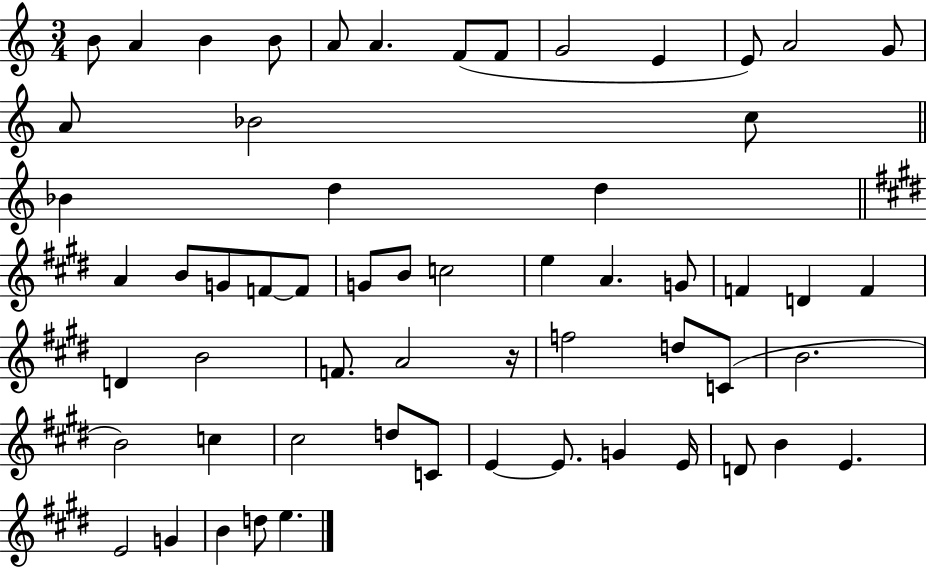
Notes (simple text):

B4/e A4/q B4/q B4/e A4/e A4/q. F4/e F4/e G4/h E4/q E4/e A4/h G4/e A4/e Bb4/h C5/e Bb4/q D5/q D5/q A4/q B4/e G4/e F4/e F4/e G4/e B4/e C5/h E5/q A4/q. G4/e F4/q D4/q F4/q D4/q B4/h F4/e. A4/h R/s F5/h D5/e C4/e B4/h. B4/h C5/q C#5/h D5/e C4/e E4/q E4/e. G4/q E4/s D4/e B4/q E4/q. E4/h G4/q B4/q D5/e E5/q.